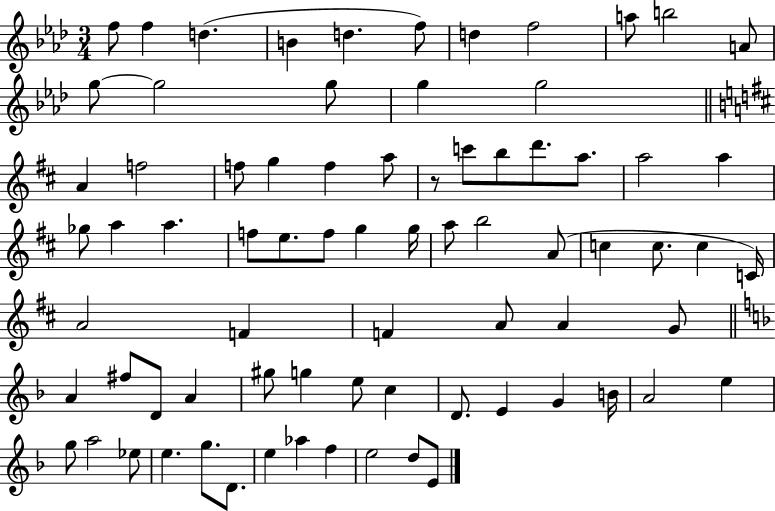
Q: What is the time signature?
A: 3/4